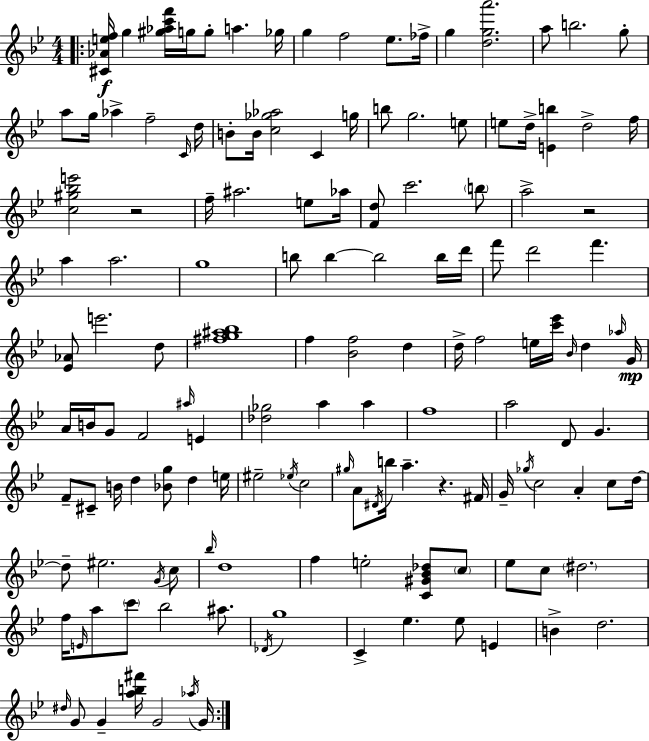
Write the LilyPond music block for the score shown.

{
  \clef treble
  \numericTimeSignature
  \time 4/4
  \key bes \major
  \repeat volta 2 { \bar ".|:" <cis' aes' e'' f''>16\f g''4 <gis'' aes'' c''' f'''>16 g''16 g''8-. a''4. ges''16 | g''4 f''2 ees''8. fes''16-> | g''4 <d'' g'' a'''>2. | a''8 b''2. g''8-. | \break a''8 g''16 aes''4-> f''2-- \grace { c'16 } d''16 | b'8-. b'16 <c'' ges'' aes''>2 c'4 g''16 | b''8 g''2. e''8 | e''8 d''16-> <e' b''>4 d''2-> f''16 | \break <c'' gis'' bes'' e'''>2 r2 | f''16-- ais''2. e''8 aes''16 | <f' d''>8 c'''2. \parenthesize b''8 | a''2-> r2 | \break a''4 a''2. | g''1 | b''8 b''4~ b''2 b''16 d'''16 | f'''8 d'''2 f'''4. | \break <ees' aes'>8 e'''2. d''8 | <fis'' g'' ais'' bes''>1 | f''4 <bes' f''>2 d''4 | d''16-> f''2 e''16 <c''' ees'''>16 \grace { bes'16 } d''4 \grace { aes''16 } g'16\mp | \break a'16 b'16 g'8 f'2 \grace { ais''16 } e'4 | <des'' ges''>2 a''4 a''4 | f''1 | a''2 d'8 g'4. | \break f'8-- cis'8-- b'16 d''4 <bes' g''>8 d''4 e''16 | eis''2-- \acciaccatura { ees''16 } c''2 | \grace { gis''16 } a'8 \acciaccatura { dis'16 } b''16 a''4.-- r4. fis'16 | g'16-- \acciaccatura { ges''16 } c''2 a'4-. c''8 d''16~ | \break d''8-- eis''2. \acciaccatura { g'16 } c''8 | \grace { bes''16 } d''1 | f''4 e''2-. <c' gis' bes' des''>8 \parenthesize c''8 | ees''8 c''8 \parenthesize dis''2. | \break f''16 \grace { e'16 } a''8 \parenthesize c'''8 bes''2 ais''8. | \acciaccatura { des'16 } g''1 | c'4-> ees''4. ees''8 e'4 | b'4-> d''2. | \break \grace { dis''16 } g'8 g'4-- <a'' b'' fis'''>16 g'2 \acciaccatura { aes''16 } g'16 | }
}